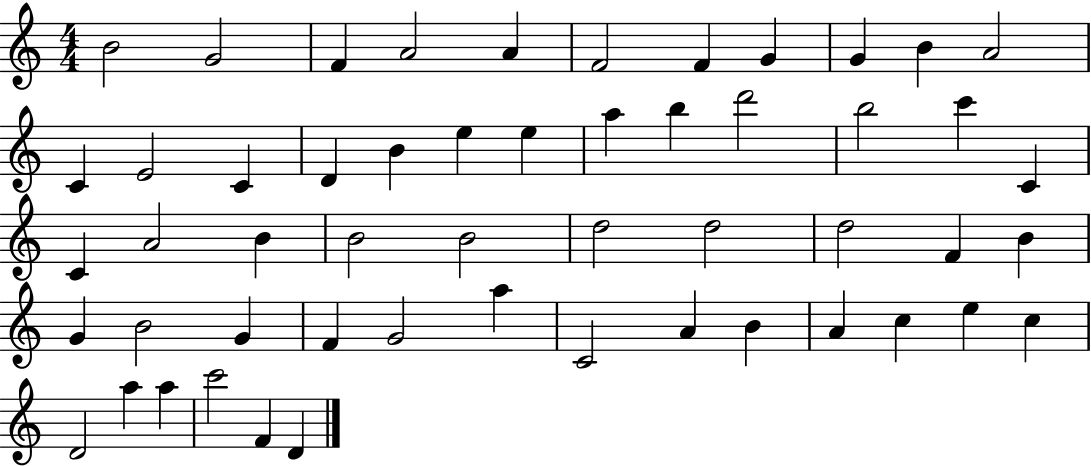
B4/h G4/h F4/q A4/h A4/q F4/h F4/q G4/q G4/q B4/q A4/h C4/q E4/h C4/q D4/q B4/q E5/q E5/q A5/q B5/q D6/h B5/h C6/q C4/q C4/q A4/h B4/q B4/h B4/h D5/h D5/h D5/h F4/q B4/q G4/q B4/h G4/q F4/q G4/h A5/q C4/h A4/q B4/q A4/q C5/q E5/q C5/q D4/h A5/q A5/q C6/h F4/q D4/q